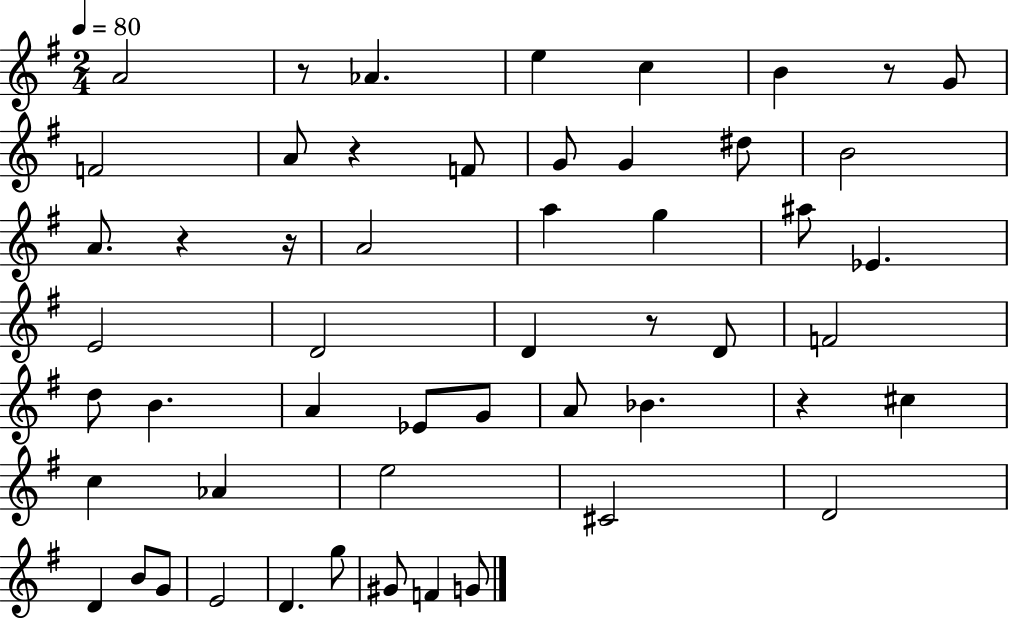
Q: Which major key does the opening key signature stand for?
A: G major